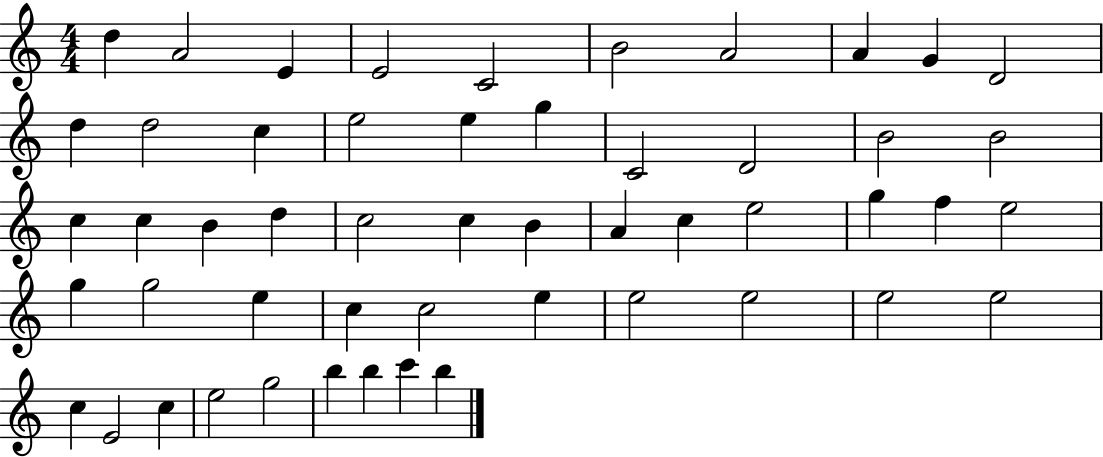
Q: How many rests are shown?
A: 0